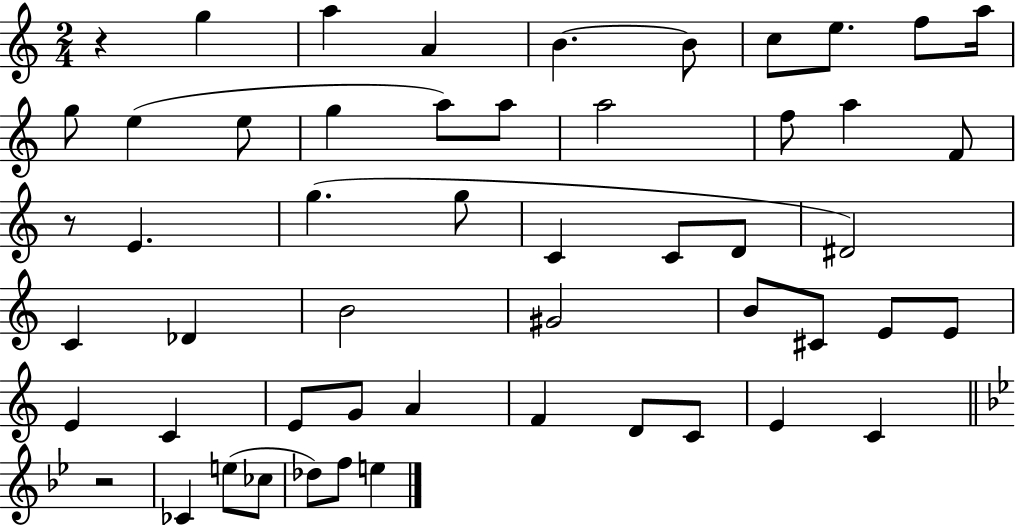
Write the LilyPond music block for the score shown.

{
  \clef treble
  \numericTimeSignature
  \time 2/4
  \key c \major
  r4 g''4 | a''4 a'4 | b'4.~ b'8 | c''8 e''8. f''8 a''16 | \break g''8 e''4( e''8 | g''4 a''8) a''8 | a''2 | f''8 a''4 f'8 | \break r8 e'4. | g''4.( g''8 | c'4 c'8 d'8 | dis'2) | \break c'4 des'4 | b'2 | gis'2 | b'8 cis'8 e'8 e'8 | \break e'4 c'4 | e'8 g'8 a'4 | f'4 d'8 c'8 | e'4 c'4 | \break \bar "||" \break \key bes \major r2 | ces'4 e''8( ces''8 | des''8) f''8 e''4 | \bar "|."
}